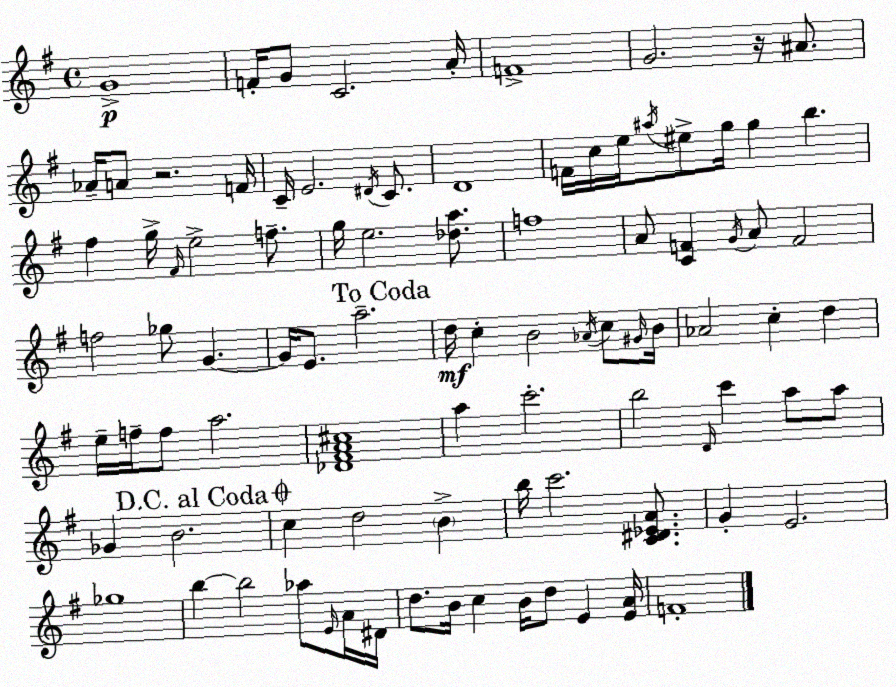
X:1
T:
M:C
L:1/8
K:Em
!p!!accent!G8 | .=F/2 G C6 .A/2 | !accent!=F8 | G6 z/2 ^A3/2 |
!tenuto!_A/2 =A z6 =F/2 | !tenuto!C/2 E6 {/^D/2} C3/2 | D8 | =F/2 c/2 e/2 {/^a/2} !accent!^e g/2 g2 b3 |
f2 !accent!g/2 {F/2} !accent!e4 !tenuto!=f3/2 | g/2 e6 [_da]3/2 | =f8 | A [C=F]2 {/G/2} A =F4 |
=f4 _g =G3- | G/2 E3/2 !tenuto!a6 "^To Coda"| !mf!d/2 .c2 B4 {/_A/2} c {^G/2} B/2 | _A4 .c2 d2 |
!tenuto!e/2 !tenuto!=f/2 =f a6 | [_DFA^c]8 | a2 .c'6 | b4 {D/2} c'2 a a |
_G2 B6 "^D.C. al Coda"| !coda!c2 d4 !accent!B2 | b/2 c'6 [C^D_EA]3/2 | .G2 E6 |
_g8 | b2- b4 _a {E/2} =A/2 ^D/2 | d3/2 B/2 c2 B/2 d E2 [EA]/2 | .=F8 |]